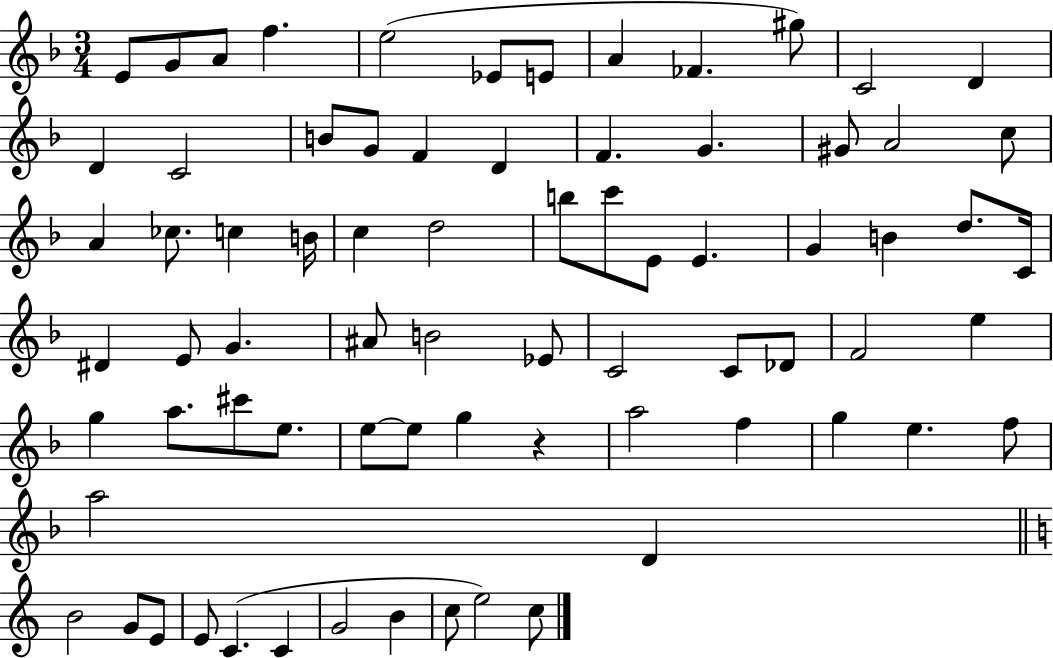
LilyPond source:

{
  \clef treble
  \numericTimeSignature
  \time 3/4
  \key f \major
  e'8 g'8 a'8 f''4. | e''2( ees'8 e'8 | a'4 fes'4. gis''8) | c'2 d'4 | \break d'4 c'2 | b'8 g'8 f'4 d'4 | f'4. g'4. | gis'8 a'2 c''8 | \break a'4 ces''8. c''4 b'16 | c''4 d''2 | b''8 c'''8 e'8 e'4. | g'4 b'4 d''8. c'16 | \break dis'4 e'8 g'4. | ais'8 b'2 ees'8 | c'2 c'8 des'8 | f'2 e''4 | \break g''4 a''8. cis'''8 e''8. | e''8~ e''8 g''4 r4 | a''2 f''4 | g''4 e''4. f''8 | \break a''2 d'4 | \bar "||" \break \key c \major b'2 g'8 e'8 | e'8 c'4.( c'4 | g'2 b'4 | c''8 e''2) c''8 | \break \bar "|."
}